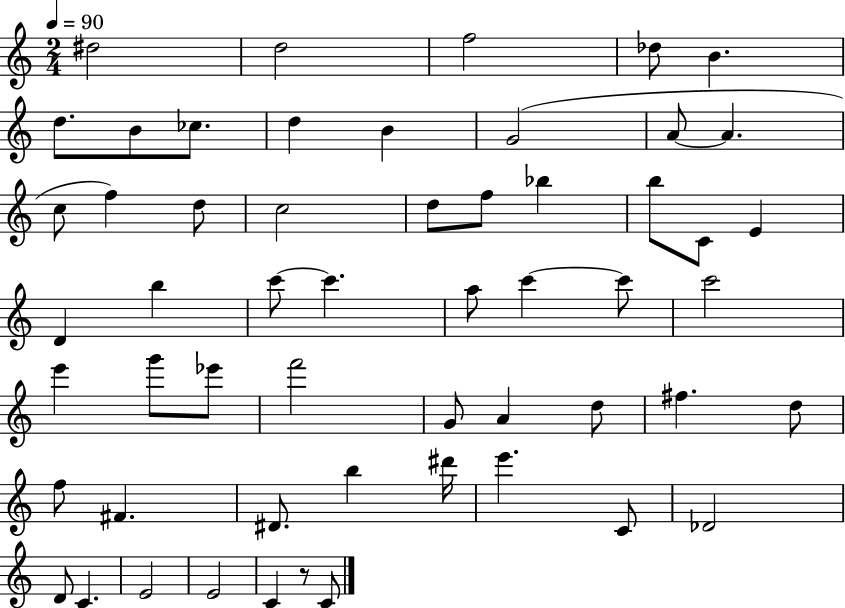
{
  \clef treble
  \numericTimeSignature
  \time 2/4
  \key c \major
  \tempo 4 = 90
  dis''2 | d''2 | f''2 | des''8 b'4. | \break d''8. b'8 ces''8. | d''4 b'4 | g'2( | a'8~ a'4. | \break c''8 f''4) d''8 | c''2 | d''8 f''8 bes''4 | b''8 c'8 e'4 | \break d'4 b''4 | c'''8~ c'''4. | a''8 c'''4~ c'''8 | c'''2 | \break e'''4 g'''8 ees'''8 | f'''2 | g'8 a'4 d''8 | fis''4. d''8 | \break f''8 fis'4. | dis'8. b''4 dis'''16 | e'''4. c'8 | des'2 | \break d'8 c'4. | e'2 | e'2 | c'4 r8 c'8 | \break \bar "|."
}